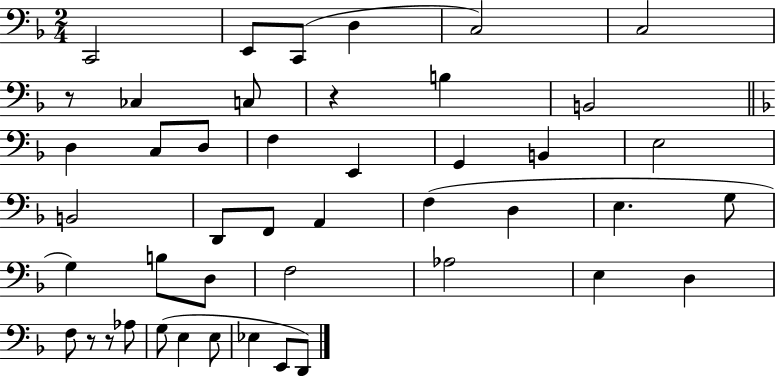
{
  \clef bass
  \numericTimeSignature
  \time 2/4
  \key f \major
  c,2 | e,8 c,8( d4 | c2) | c2 | \break r8 ces4 c8 | r4 b4 | b,2 | \bar "||" \break \key f \major d4 c8 d8 | f4 e,4 | g,4 b,4 | e2 | \break b,2 | d,8 f,8 a,4 | f4( d4 | e4. g8 | \break g4) b8 d8 | f2 | aes2 | e4 d4 | \break f8 r8 r8 aes8 | g8( e4 e8 | ees4 e,8 d,8) | \bar "|."
}